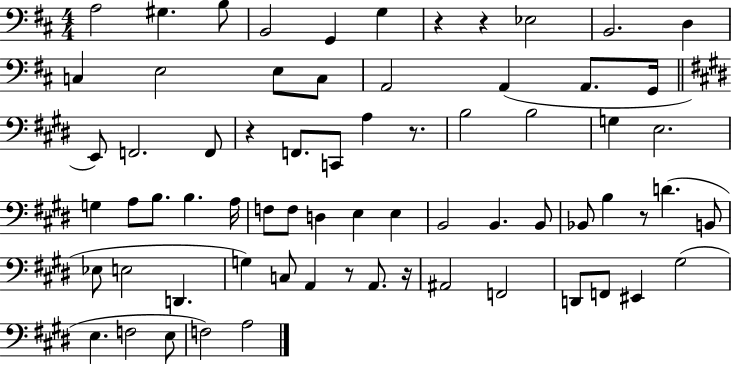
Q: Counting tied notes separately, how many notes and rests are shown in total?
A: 69